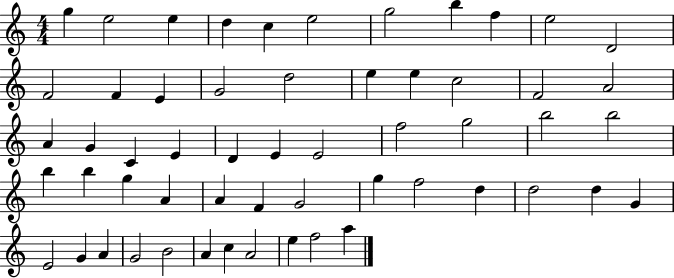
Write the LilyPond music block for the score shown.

{
  \clef treble
  \numericTimeSignature
  \time 4/4
  \key c \major
  g''4 e''2 e''4 | d''4 c''4 e''2 | g''2 b''4 f''4 | e''2 d'2 | \break f'2 f'4 e'4 | g'2 d''2 | e''4 e''4 c''2 | f'2 a'2 | \break a'4 g'4 c'4 e'4 | d'4 e'4 e'2 | f''2 g''2 | b''2 b''2 | \break b''4 b''4 g''4 a'4 | a'4 f'4 g'2 | g''4 f''2 d''4 | d''2 d''4 g'4 | \break e'2 g'4 a'4 | g'2 b'2 | a'4 c''4 a'2 | e''4 f''2 a''4 | \break \bar "|."
}